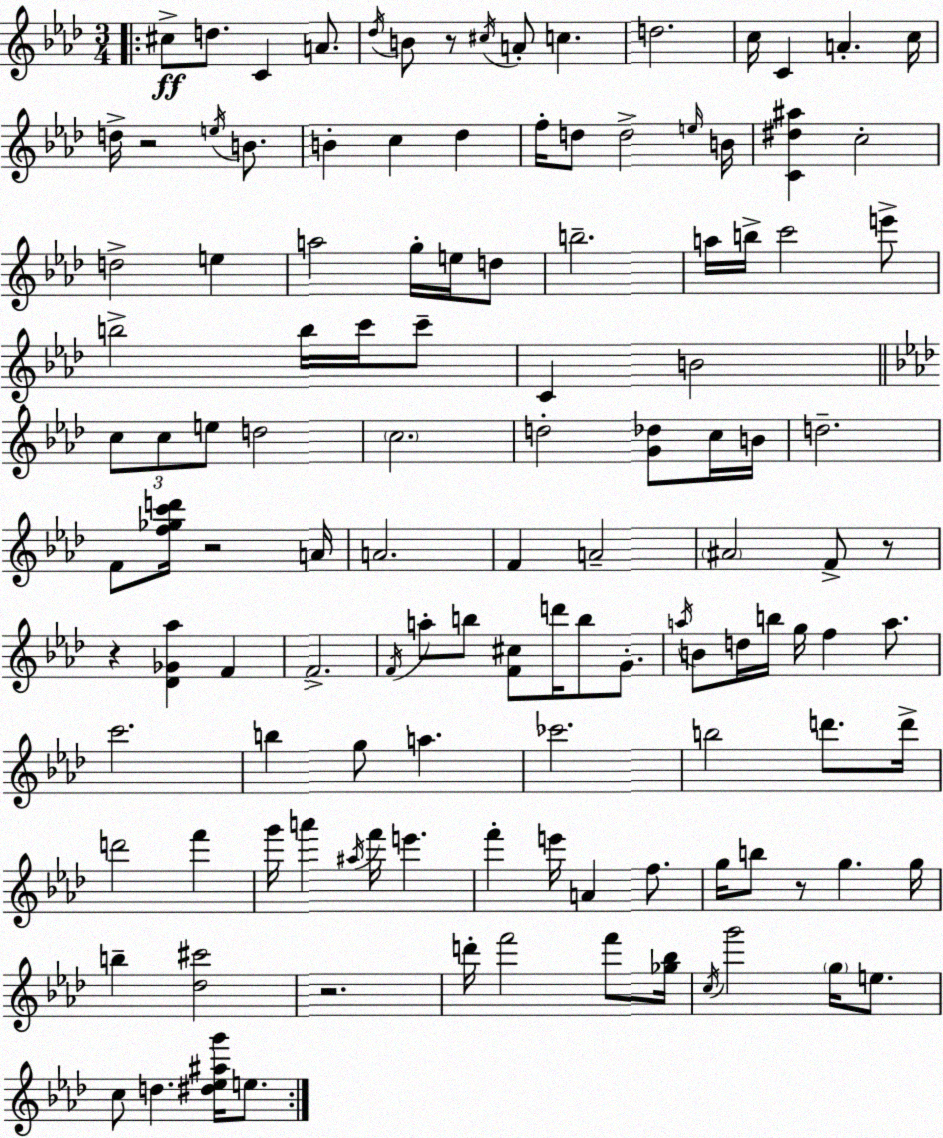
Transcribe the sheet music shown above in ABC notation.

X:1
T:
M:3/4
L:1/8
K:Fm
|: !ff!!accent!^c =d3/2 =C2 =A3/2 | {/d/2} =B z {/^c/2} .=A =c3 | =d6 | c/2 C2 .=A3 c/2 |
!accent!=d/2 z4 {/=e/2} =B3/2 | .=B2 c2 d2 | .f/2 =d !accent!=d4 {=e/2} =B/2 | [C^d^a]2 .c4 |
!accent!=d4 =e2 | =a4 .g/2 =e/2 =d | !tenuto!=b6 | =a/2 !accent!=b/2 c'4 !accent!=e' |
!accent!=b4 =b/2 c'/2 !tenuto!c' | C2 =B4 ||
K:Ab
(3c c =e =d4 | c6 | .=d4 [G_d] c/2 =B/2 | !tenuto!=d6 |
F [f_gc'=d']/2 z4 =A/2 | =A6 | F2 !tenuto!=A4 | ^A4 !accent!F z |
z2 [D_Ga]2 F2 | !accent!F6 | {/F/2} .=a =b [F^c] =d'/2 =b .G3/2 | {/=a/2} =B =d/2 =b/2 g/2 f2 =a3/2 |
c'6 | =b2 g =a3 | _c'6 | =b4 =d'3/2 !accent!=d'/2 |
=d'4 f'2 | g'/2 =a'2 {/^a/2} f'/2 =e'3 | .f'2 =e'/2 =A2 f3/2 | g/2 =b z g3 g/2 |
!tenuto!=b2 [d^c']4 | z6 | .=d'/2 f'4 f' [_gb]/2 | {/c/2} g'4 g/2 =e3/2 |
c =d3 [^de^ag']/2 =e3/2 :|